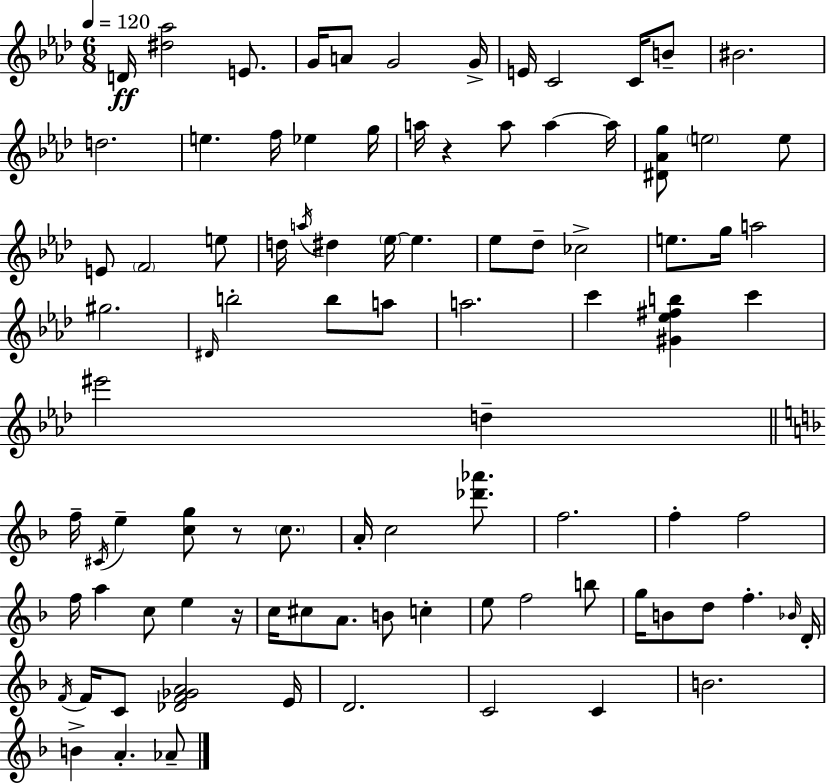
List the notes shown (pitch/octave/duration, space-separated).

D4/s [D#5,Ab5]/h E4/e. G4/s A4/e G4/h G4/s E4/s C4/h C4/s B4/e B#4/h. D5/h. E5/q. F5/s Eb5/q G5/s A5/s R/q A5/e A5/q A5/s [D#4,Ab4,G5]/e E5/h E5/e E4/e F4/h E5/e D5/s {A5/s} D#5/q Eb5/s Eb5/q. Eb5/e Db5/e Cb5/h E5/e. G5/s A5/h G#5/h. {D#4/s} B5/h B5/e A5/e A5/h. C6/q [G#4,Eb5,F#5,B5]/q C6/q E#6/h D5/q F5/s {C#4/s} E5/q [C5,G5]/e R/e C5/e. A4/s C5/h [Db6,Ab6]/e. F5/h. F5/q F5/h F5/s A5/q C5/e E5/q R/s C5/s C#5/e A4/e. B4/e C5/q E5/e F5/h B5/e G5/s B4/e D5/e F5/q. {Bb4/s} D4/s {F4/s} F4/s C4/e [Db4,F4,Gb4,A4]/h E4/s D4/h. C4/h C4/q B4/h. B4/q A4/q. Ab4/e